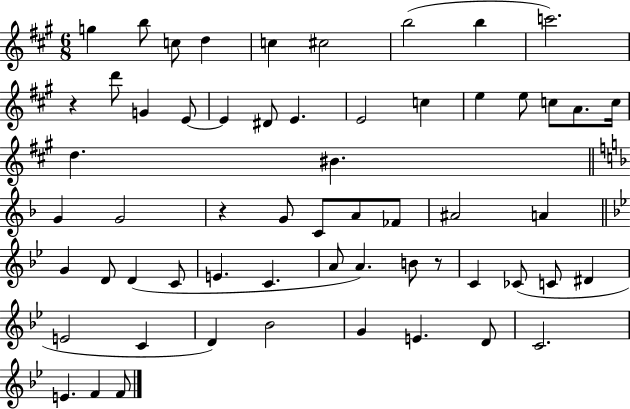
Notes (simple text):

G5/q B5/e C5/e D5/q C5/q C#5/h B5/h B5/q C6/h. R/q D6/e G4/q E4/e E4/q D#4/e E4/q. E4/h C5/q E5/q E5/e C5/e A4/e. C5/s D5/q. B#4/q. G4/q G4/h R/q G4/e C4/e A4/e Fb4/e A#4/h A4/q G4/q D4/e D4/q C4/e E4/q. C4/q. A4/e A4/q. B4/e R/e C4/q Cb4/e C4/e D#4/q E4/h C4/q D4/q Bb4/h G4/q E4/q. D4/e C4/h. E4/q. F4/q F4/e